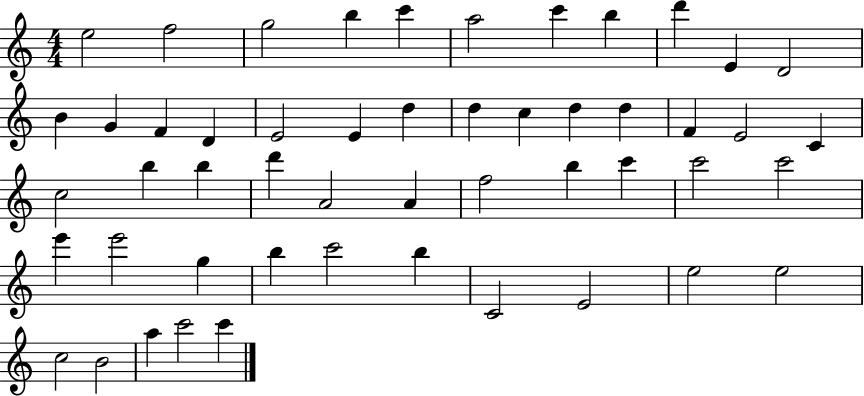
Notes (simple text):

E5/h F5/h G5/h B5/q C6/q A5/h C6/q B5/q D6/q E4/q D4/h B4/q G4/q F4/q D4/q E4/h E4/q D5/q D5/q C5/q D5/q D5/q F4/q E4/h C4/q C5/h B5/q B5/q D6/q A4/h A4/q F5/h B5/q C6/q C6/h C6/h E6/q E6/h G5/q B5/q C6/h B5/q C4/h E4/h E5/h E5/h C5/h B4/h A5/q C6/h C6/q